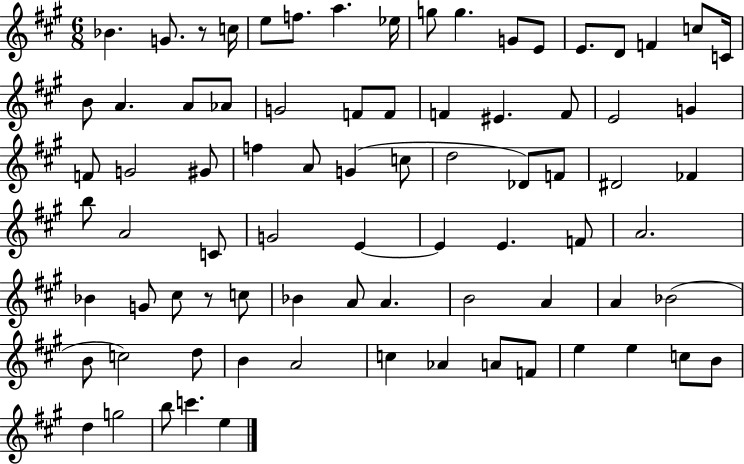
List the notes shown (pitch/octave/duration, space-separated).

Bb4/q. G4/e. R/e C5/s E5/e F5/e. A5/q. Eb5/s G5/e G5/q. G4/e E4/e E4/e. D4/e F4/q C5/e C4/s B4/e A4/q. A4/e Ab4/e G4/h F4/e F4/e F4/q E#4/q. F4/e E4/h G4/q F4/e G4/h G#4/e F5/q A4/e G4/q C5/e D5/h Db4/e F4/e D#4/h Fb4/q B5/e A4/h C4/e G4/h E4/q E4/q E4/q. F4/e A4/h. Bb4/q G4/e C#5/e R/e C5/e Bb4/q A4/e A4/q. B4/h A4/q A4/q Bb4/h B4/e C5/h D5/e B4/q A4/h C5/q Ab4/q A4/e F4/e E5/q E5/q C5/e B4/e D5/q G5/h B5/e C6/q. E5/q